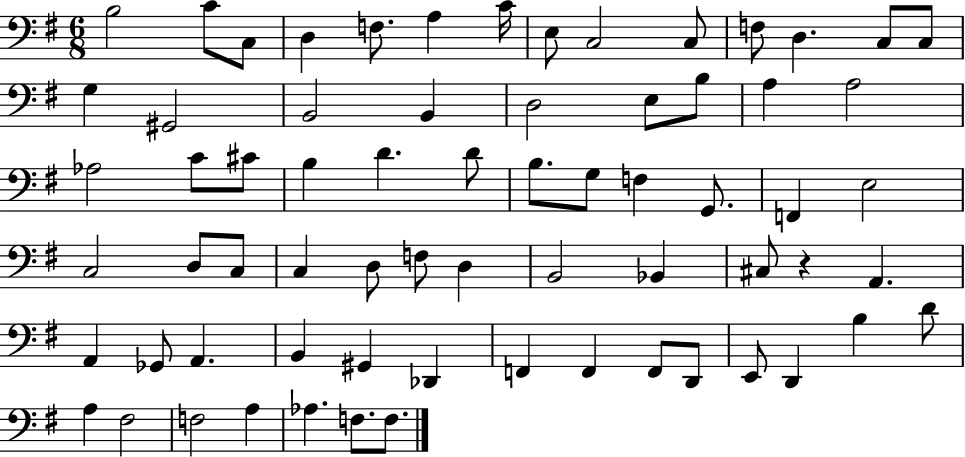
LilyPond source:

{
  \clef bass
  \numericTimeSignature
  \time 6/8
  \key g \major
  b2 c'8 c8 | d4 f8. a4 c'16 | e8 c2 c8 | f8 d4. c8 c8 | \break g4 gis,2 | b,2 b,4 | d2 e8 b8 | a4 a2 | \break aes2 c'8 cis'8 | b4 d'4. d'8 | b8. g8 f4 g,8. | f,4 e2 | \break c2 d8 c8 | c4 d8 f8 d4 | b,2 bes,4 | cis8 r4 a,4. | \break a,4 ges,8 a,4. | b,4 gis,4 des,4 | f,4 f,4 f,8 d,8 | e,8 d,4 b4 d'8 | \break a4 fis2 | f2 a4 | aes4. f8. f8. | \bar "|."
}